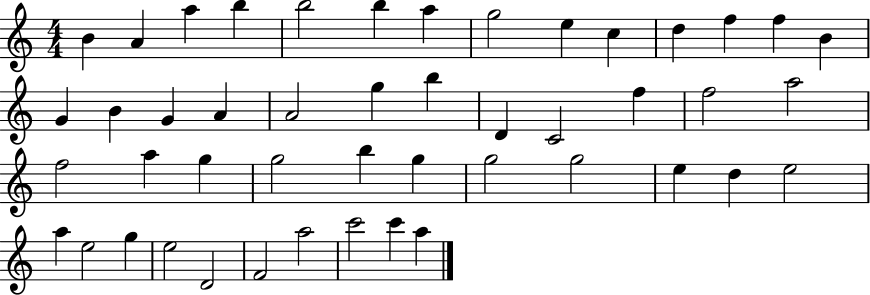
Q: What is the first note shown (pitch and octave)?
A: B4